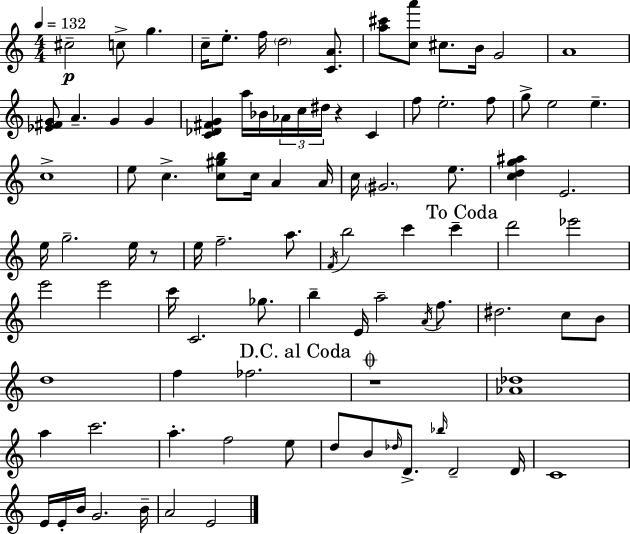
C#5/h C5/e G5/q. C5/s E5/e. F5/s D5/h [C4,A4]/e. [A5,C#6]/e [C5,A6]/e C#5/e. B4/s G4/h A4/w [Eb4,F#4,G4]/e A4/q. G4/q G4/q [C4,Db4,F#4,G4]/q A5/s Bb4/s 3(Ab4/s C5/s D#5/s) R/q C4/q F5/e E5/h. F5/e G5/e E5/h E5/q. C5/w E5/e C5/q. [C5,G#5,B5]/e C5/s A4/q A4/s C5/s G#4/h. E5/e. [C5,D5,G5,A#5]/q E4/h. E5/s G5/h. E5/s R/e E5/s F5/h. A5/e. {F4/s} B5/h C6/q C6/q D6/h Eb6/h E6/h E6/h C6/s C4/h. Gb5/e. B5/q E4/s A5/h {A4/s} F5/e. D#5/h. C5/e B4/e D5/w F5/q Fb5/h. R/w [Ab4,Db5]/w A5/q C6/h. A5/q. F5/h E5/e D5/e B4/e {Db5/s} D4/e. {Bb5/s} D4/h D4/s C4/w E4/s E4/s B4/s G4/h. B4/s A4/h E4/h